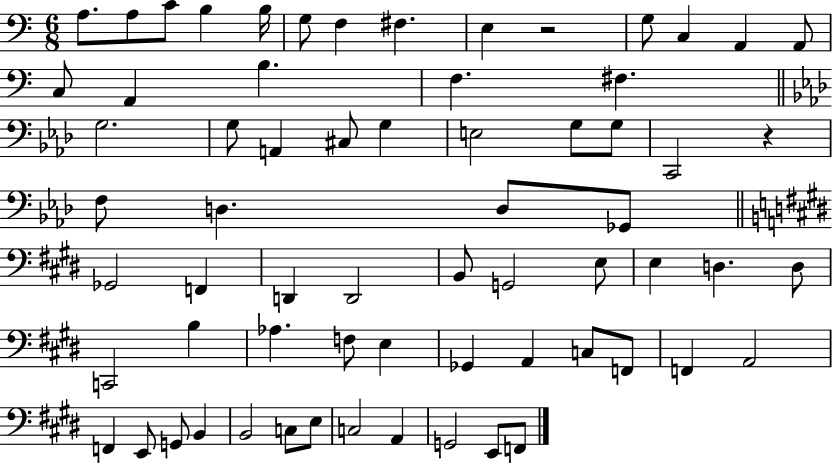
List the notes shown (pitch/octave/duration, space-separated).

A3/e. A3/e C4/e B3/q B3/s G3/e F3/q F#3/q. E3/q R/h G3/e C3/q A2/q A2/e C3/e A2/q B3/q. F3/q. F#3/q. G3/h. G3/e A2/q C#3/e G3/q E3/h G3/e G3/e C2/h R/q F3/e D3/q. D3/e Gb2/e Gb2/h F2/q D2/q D2/h B2/e G2/h E3/e E3/q D3/q. D3/e C2/h B3/q Ab3/q. F3/e E3/q Gb2/q A2/q C3/e F2/e F2/q A2/h F2/q E2/e G2/e B2/q B2/h C3/e E3/e C3/h A2/q G2/h E2/e F2/e